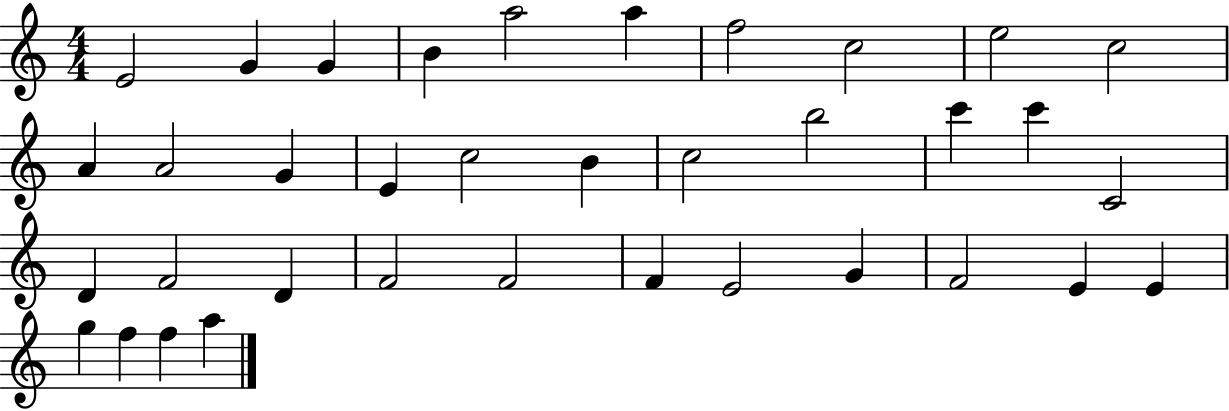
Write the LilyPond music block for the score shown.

{
  \clef treble
  \numericTimeSignature
  \time 4/4
  \key c \major
  e'2 g'4 g'4 | b'4 a''2 a''4 | f''2 c''2 | e''2 c''2 | \break a'4 a'2 g'4 | e'4 c''2 b'4 | c''2 b''2 | c'''4 c'''4 c'2 | \break d'4 f'2 d'4 | f'2 f'2 | f'4 e'2 g'4 | f'2 e'4 e'4 | \break g''4 f''4 f''4 a''4 | \bar "|."
}